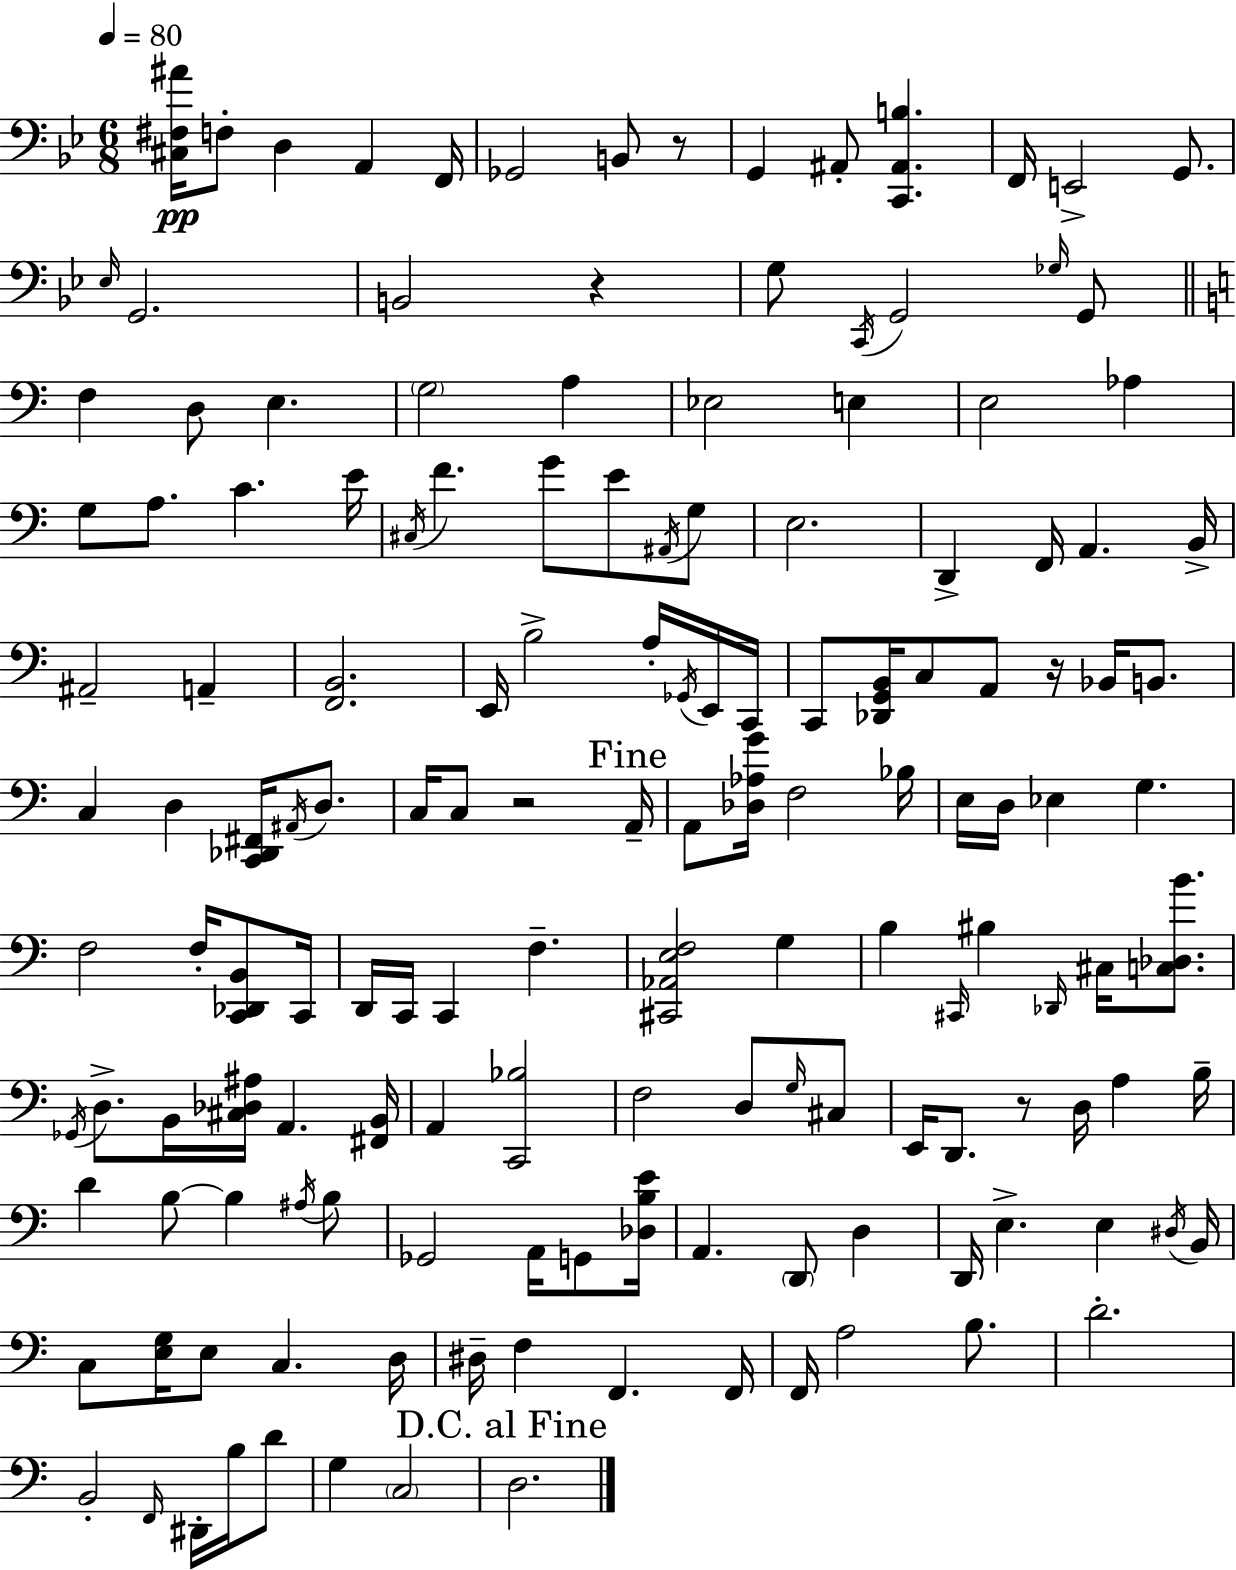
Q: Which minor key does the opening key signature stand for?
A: G minor